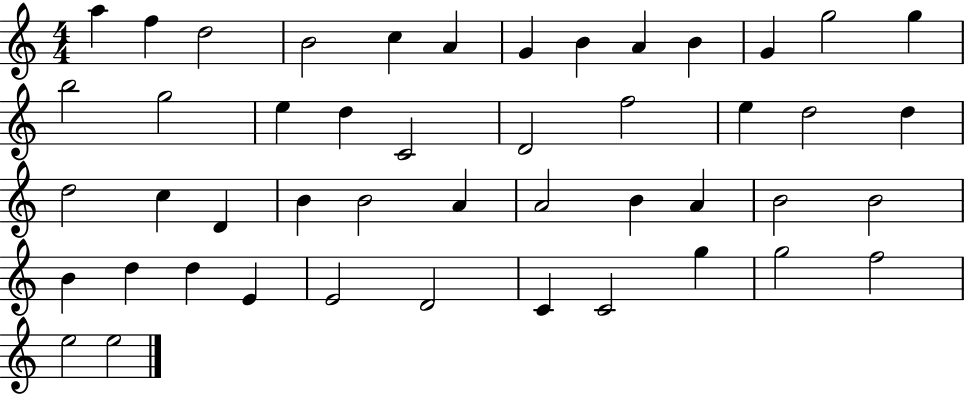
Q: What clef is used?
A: treble